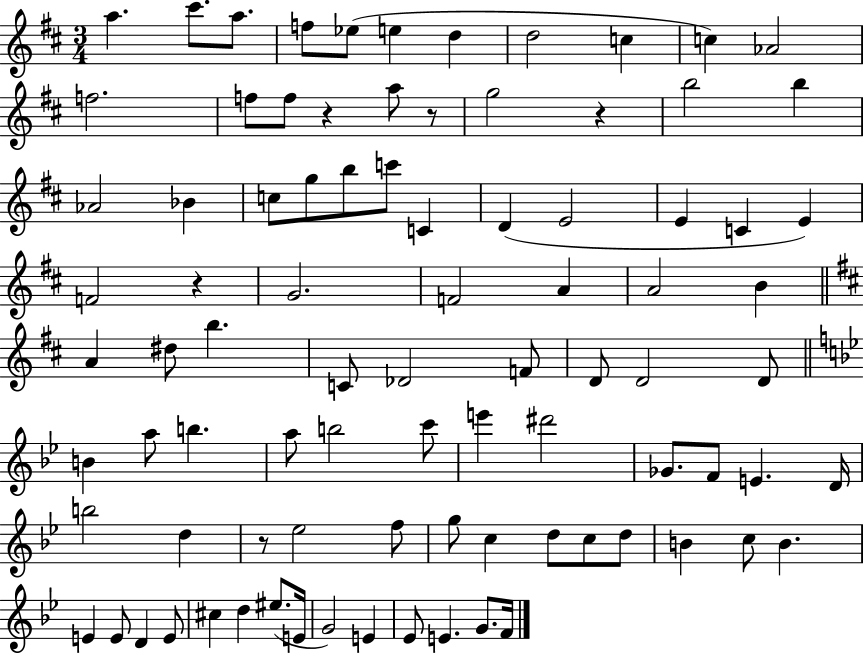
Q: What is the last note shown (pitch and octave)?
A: F4